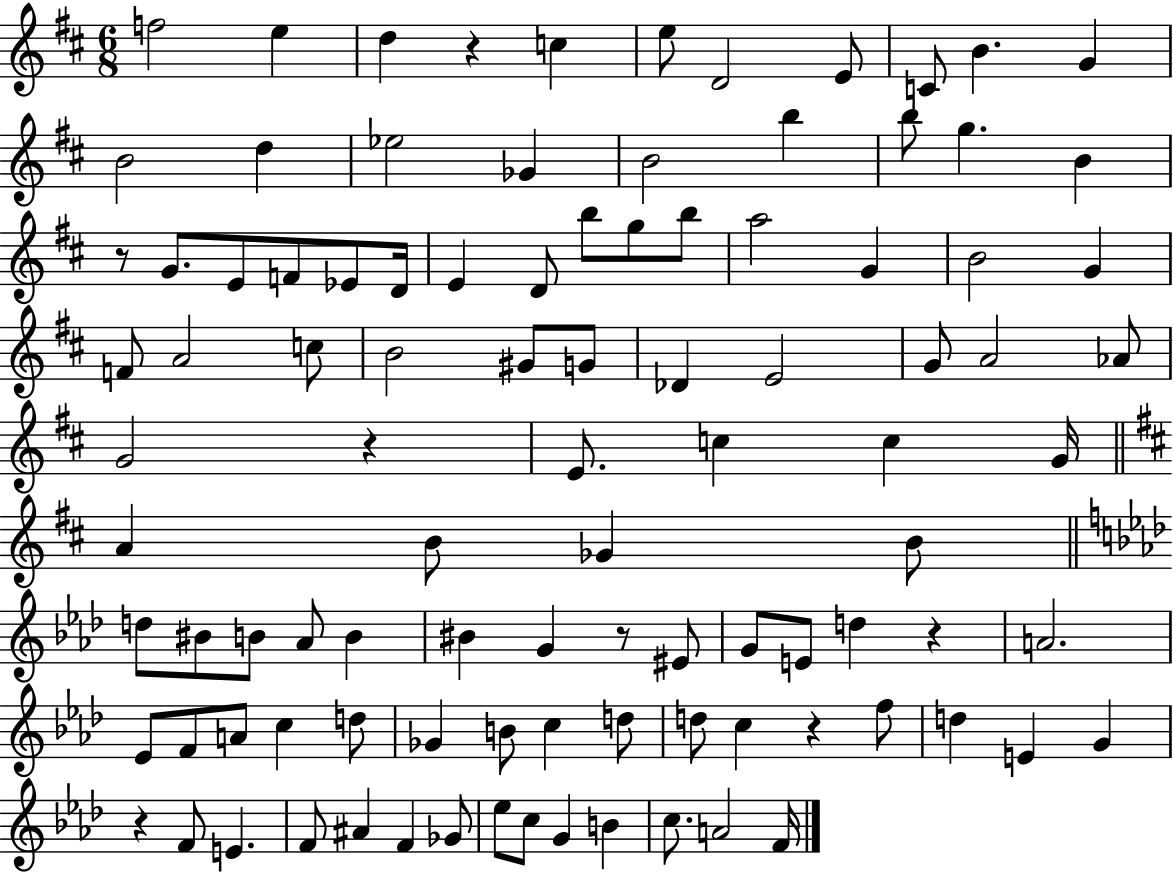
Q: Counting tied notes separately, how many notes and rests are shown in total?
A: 100